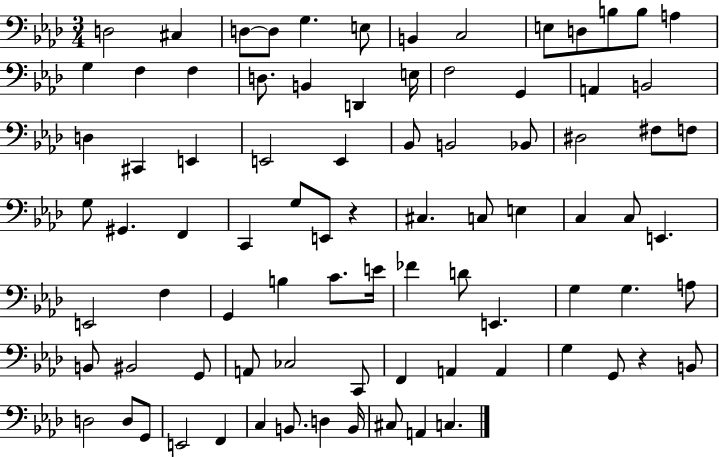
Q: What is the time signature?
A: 3/4